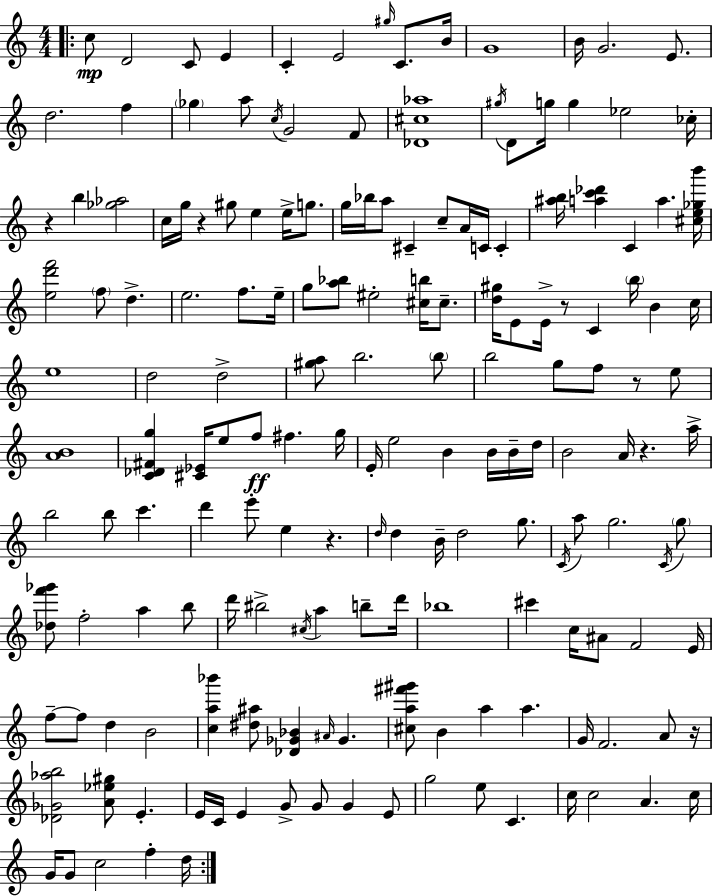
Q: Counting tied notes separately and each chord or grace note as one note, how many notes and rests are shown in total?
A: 169